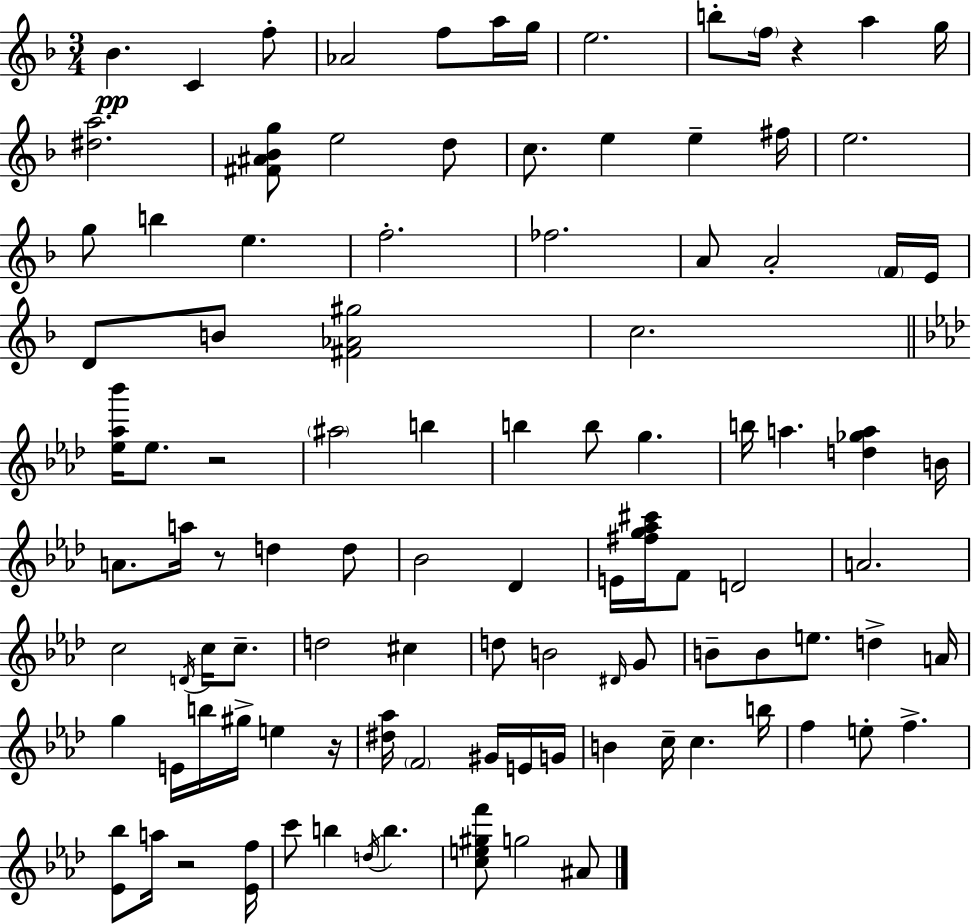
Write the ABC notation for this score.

X:1
T:
M:3/4
L:1/8
K:Dm
!pp!B3 C2 .f | _A4 f =a/2 g/2 | e6 | .=b f/2 z2 a2 g/2 |
[^da]6 | [^F^ABg] e4 d | c3/2 e2 !tenuto!e2 ^f/2 | e6 |
g =b2 e3 | .f6 | _f6 | A .A4 F/2 E/2 |
D =B [^F_A^g]4 | c6 ||
K:Ab
[eab']/2 e3/2 z4 | ^a4 =b2 | =b2 =b g3 | =b/2 =a3 [=d_g=a]2 =B/2 |
=A3/2 =a/2 z =d2 =d | B4 D2 | =E/2 [^fga^c']/2 =F =D4 | =A6 |
c4 {/=D/2} c/2 !tenuto!c3/2 | =d4 ^c2 | =d =B4 {^D/2} G | !tenuto!=B =B =e3/2 !accent!=d2 =A/2 |
g2 =E/2 =b/2 !accent!^g/2 =e2 z/2 | [^da]/2 F4 ^G/2 =E/2 =G/2 | =B2 !tenuto!c/2 c3 =b/2 | f2 .=e !accent!f3 |
[Eb] =a/2 z4 [Ef]/2 | c' =b2 {/=d/2} =b3 | [c=e^gf'] =g4 ^A |]